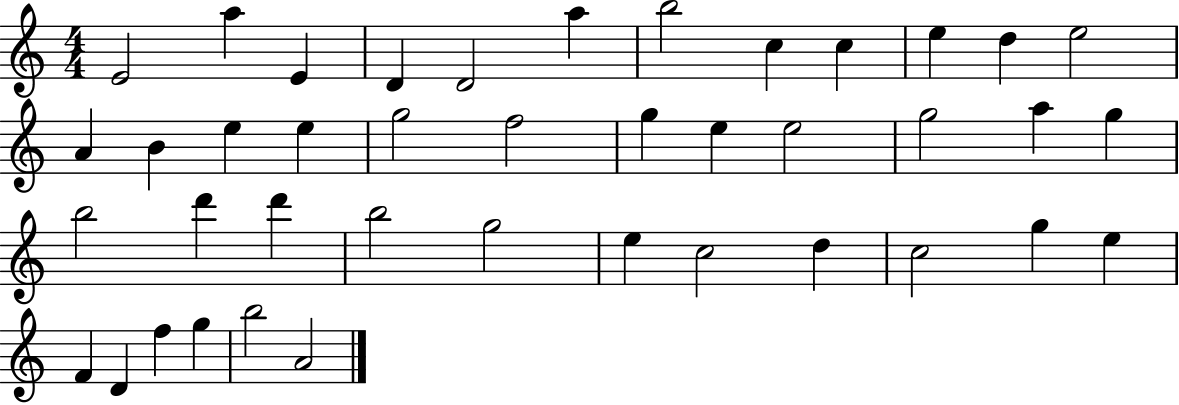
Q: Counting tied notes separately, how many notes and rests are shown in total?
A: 41